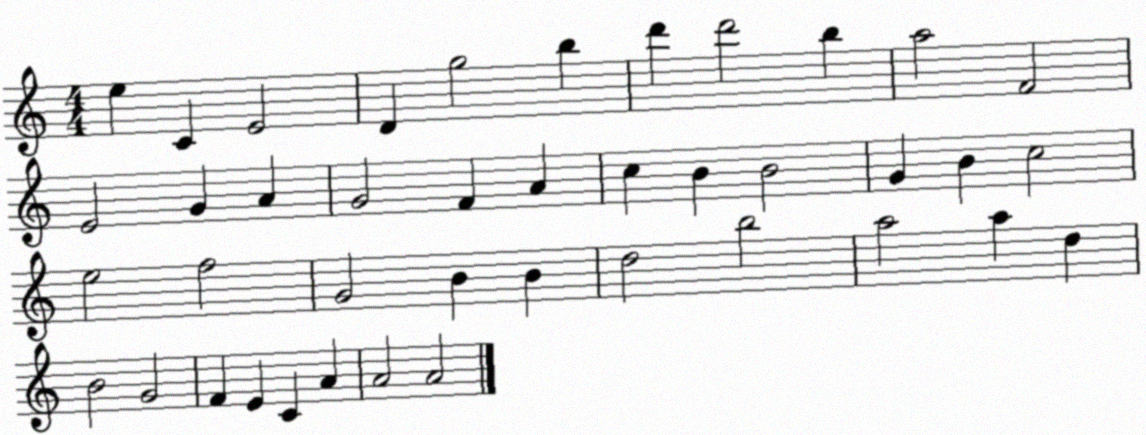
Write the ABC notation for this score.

X:1
T:
M:4/4
L:1/8
K:C
e2 C2 E4 | D2 g4 b2 | d'2 d'4 b2 | a4 F4 |
E4 G2 A2 | G4 F2 A2 | c2 B2 B4 | G2 B2 c4 |
e4 f4 | G4 B2 B2 | d4 b4 | a4 a2 d2 |
B4 G4 | F2 E2 C2 A2 | A4 A4 |]